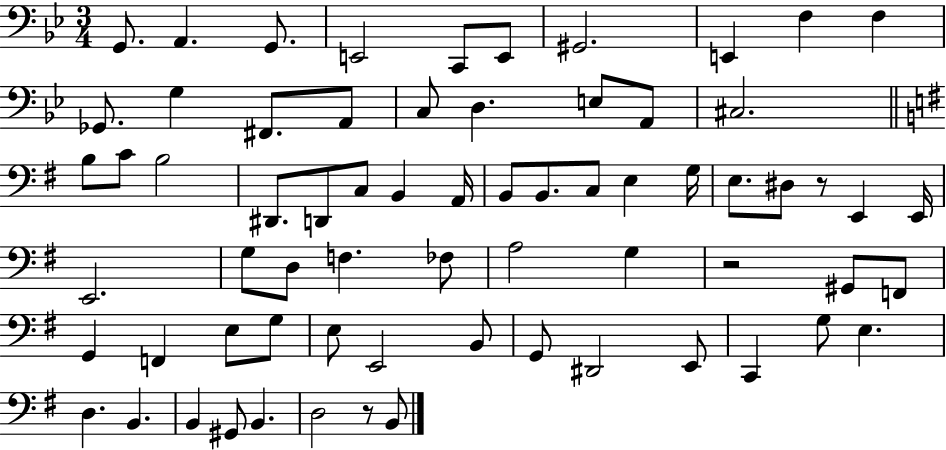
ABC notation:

X:1
T:
M:3/4
L:1/8
K:Bb clef=bass
G,,3/2 A,,3 G,,3/2 | =E,,4 C,, =E,, | ^G,,6 | =E,,2 F,2 F,2 |
_G,,3/2 =G,2 ^F,,3/2 A,, | C, D,3 =E, A,, | ^C,6 ||
K:Em clef=bass
B, C B,4 | ^D,,3/2 =D,, C, B,,2 A,,/2 | B,, B,,3/2 C, E,2 G,/2 | E,3/2 ^D, z E,,2 E,,/2 |
E,,6 | G, D, =F,3 _F, | A,4 G,2 | z4 ^G,, =F,, |
G,,2 =F,,2 E, G, | E, E,,4 B,, | G,, ^D,,4 E,, | C,,2 G, E,3 |
D,3 B,,3 | B,,2 ^G,, B,,3 | D,4 z B,, |]